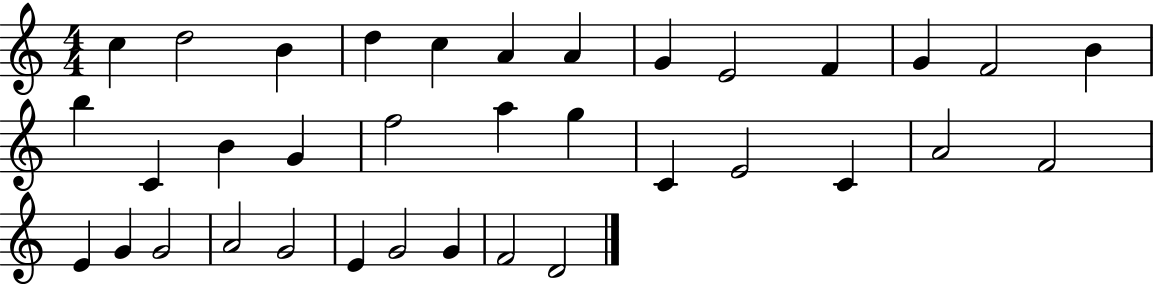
{
  \clef treble
  \numericTimeSignature
  \time 4/4
  \key c \major
  c''4 d''2 b'4 | d''4 c''4 a'4 a'4 | g'4 e'2 f'4 | g'4 f'2 b'4 | \break b''4 c'4 b'4 g'4 | f''2 a''4 g''4 | c'4 e'2 c'4 | a'2 f'2 | \break e'4 g'4 g'2 | a'2 g'2 | e'4 g'2 g'4 | f'2 d'2 | \break \bar "|."
}